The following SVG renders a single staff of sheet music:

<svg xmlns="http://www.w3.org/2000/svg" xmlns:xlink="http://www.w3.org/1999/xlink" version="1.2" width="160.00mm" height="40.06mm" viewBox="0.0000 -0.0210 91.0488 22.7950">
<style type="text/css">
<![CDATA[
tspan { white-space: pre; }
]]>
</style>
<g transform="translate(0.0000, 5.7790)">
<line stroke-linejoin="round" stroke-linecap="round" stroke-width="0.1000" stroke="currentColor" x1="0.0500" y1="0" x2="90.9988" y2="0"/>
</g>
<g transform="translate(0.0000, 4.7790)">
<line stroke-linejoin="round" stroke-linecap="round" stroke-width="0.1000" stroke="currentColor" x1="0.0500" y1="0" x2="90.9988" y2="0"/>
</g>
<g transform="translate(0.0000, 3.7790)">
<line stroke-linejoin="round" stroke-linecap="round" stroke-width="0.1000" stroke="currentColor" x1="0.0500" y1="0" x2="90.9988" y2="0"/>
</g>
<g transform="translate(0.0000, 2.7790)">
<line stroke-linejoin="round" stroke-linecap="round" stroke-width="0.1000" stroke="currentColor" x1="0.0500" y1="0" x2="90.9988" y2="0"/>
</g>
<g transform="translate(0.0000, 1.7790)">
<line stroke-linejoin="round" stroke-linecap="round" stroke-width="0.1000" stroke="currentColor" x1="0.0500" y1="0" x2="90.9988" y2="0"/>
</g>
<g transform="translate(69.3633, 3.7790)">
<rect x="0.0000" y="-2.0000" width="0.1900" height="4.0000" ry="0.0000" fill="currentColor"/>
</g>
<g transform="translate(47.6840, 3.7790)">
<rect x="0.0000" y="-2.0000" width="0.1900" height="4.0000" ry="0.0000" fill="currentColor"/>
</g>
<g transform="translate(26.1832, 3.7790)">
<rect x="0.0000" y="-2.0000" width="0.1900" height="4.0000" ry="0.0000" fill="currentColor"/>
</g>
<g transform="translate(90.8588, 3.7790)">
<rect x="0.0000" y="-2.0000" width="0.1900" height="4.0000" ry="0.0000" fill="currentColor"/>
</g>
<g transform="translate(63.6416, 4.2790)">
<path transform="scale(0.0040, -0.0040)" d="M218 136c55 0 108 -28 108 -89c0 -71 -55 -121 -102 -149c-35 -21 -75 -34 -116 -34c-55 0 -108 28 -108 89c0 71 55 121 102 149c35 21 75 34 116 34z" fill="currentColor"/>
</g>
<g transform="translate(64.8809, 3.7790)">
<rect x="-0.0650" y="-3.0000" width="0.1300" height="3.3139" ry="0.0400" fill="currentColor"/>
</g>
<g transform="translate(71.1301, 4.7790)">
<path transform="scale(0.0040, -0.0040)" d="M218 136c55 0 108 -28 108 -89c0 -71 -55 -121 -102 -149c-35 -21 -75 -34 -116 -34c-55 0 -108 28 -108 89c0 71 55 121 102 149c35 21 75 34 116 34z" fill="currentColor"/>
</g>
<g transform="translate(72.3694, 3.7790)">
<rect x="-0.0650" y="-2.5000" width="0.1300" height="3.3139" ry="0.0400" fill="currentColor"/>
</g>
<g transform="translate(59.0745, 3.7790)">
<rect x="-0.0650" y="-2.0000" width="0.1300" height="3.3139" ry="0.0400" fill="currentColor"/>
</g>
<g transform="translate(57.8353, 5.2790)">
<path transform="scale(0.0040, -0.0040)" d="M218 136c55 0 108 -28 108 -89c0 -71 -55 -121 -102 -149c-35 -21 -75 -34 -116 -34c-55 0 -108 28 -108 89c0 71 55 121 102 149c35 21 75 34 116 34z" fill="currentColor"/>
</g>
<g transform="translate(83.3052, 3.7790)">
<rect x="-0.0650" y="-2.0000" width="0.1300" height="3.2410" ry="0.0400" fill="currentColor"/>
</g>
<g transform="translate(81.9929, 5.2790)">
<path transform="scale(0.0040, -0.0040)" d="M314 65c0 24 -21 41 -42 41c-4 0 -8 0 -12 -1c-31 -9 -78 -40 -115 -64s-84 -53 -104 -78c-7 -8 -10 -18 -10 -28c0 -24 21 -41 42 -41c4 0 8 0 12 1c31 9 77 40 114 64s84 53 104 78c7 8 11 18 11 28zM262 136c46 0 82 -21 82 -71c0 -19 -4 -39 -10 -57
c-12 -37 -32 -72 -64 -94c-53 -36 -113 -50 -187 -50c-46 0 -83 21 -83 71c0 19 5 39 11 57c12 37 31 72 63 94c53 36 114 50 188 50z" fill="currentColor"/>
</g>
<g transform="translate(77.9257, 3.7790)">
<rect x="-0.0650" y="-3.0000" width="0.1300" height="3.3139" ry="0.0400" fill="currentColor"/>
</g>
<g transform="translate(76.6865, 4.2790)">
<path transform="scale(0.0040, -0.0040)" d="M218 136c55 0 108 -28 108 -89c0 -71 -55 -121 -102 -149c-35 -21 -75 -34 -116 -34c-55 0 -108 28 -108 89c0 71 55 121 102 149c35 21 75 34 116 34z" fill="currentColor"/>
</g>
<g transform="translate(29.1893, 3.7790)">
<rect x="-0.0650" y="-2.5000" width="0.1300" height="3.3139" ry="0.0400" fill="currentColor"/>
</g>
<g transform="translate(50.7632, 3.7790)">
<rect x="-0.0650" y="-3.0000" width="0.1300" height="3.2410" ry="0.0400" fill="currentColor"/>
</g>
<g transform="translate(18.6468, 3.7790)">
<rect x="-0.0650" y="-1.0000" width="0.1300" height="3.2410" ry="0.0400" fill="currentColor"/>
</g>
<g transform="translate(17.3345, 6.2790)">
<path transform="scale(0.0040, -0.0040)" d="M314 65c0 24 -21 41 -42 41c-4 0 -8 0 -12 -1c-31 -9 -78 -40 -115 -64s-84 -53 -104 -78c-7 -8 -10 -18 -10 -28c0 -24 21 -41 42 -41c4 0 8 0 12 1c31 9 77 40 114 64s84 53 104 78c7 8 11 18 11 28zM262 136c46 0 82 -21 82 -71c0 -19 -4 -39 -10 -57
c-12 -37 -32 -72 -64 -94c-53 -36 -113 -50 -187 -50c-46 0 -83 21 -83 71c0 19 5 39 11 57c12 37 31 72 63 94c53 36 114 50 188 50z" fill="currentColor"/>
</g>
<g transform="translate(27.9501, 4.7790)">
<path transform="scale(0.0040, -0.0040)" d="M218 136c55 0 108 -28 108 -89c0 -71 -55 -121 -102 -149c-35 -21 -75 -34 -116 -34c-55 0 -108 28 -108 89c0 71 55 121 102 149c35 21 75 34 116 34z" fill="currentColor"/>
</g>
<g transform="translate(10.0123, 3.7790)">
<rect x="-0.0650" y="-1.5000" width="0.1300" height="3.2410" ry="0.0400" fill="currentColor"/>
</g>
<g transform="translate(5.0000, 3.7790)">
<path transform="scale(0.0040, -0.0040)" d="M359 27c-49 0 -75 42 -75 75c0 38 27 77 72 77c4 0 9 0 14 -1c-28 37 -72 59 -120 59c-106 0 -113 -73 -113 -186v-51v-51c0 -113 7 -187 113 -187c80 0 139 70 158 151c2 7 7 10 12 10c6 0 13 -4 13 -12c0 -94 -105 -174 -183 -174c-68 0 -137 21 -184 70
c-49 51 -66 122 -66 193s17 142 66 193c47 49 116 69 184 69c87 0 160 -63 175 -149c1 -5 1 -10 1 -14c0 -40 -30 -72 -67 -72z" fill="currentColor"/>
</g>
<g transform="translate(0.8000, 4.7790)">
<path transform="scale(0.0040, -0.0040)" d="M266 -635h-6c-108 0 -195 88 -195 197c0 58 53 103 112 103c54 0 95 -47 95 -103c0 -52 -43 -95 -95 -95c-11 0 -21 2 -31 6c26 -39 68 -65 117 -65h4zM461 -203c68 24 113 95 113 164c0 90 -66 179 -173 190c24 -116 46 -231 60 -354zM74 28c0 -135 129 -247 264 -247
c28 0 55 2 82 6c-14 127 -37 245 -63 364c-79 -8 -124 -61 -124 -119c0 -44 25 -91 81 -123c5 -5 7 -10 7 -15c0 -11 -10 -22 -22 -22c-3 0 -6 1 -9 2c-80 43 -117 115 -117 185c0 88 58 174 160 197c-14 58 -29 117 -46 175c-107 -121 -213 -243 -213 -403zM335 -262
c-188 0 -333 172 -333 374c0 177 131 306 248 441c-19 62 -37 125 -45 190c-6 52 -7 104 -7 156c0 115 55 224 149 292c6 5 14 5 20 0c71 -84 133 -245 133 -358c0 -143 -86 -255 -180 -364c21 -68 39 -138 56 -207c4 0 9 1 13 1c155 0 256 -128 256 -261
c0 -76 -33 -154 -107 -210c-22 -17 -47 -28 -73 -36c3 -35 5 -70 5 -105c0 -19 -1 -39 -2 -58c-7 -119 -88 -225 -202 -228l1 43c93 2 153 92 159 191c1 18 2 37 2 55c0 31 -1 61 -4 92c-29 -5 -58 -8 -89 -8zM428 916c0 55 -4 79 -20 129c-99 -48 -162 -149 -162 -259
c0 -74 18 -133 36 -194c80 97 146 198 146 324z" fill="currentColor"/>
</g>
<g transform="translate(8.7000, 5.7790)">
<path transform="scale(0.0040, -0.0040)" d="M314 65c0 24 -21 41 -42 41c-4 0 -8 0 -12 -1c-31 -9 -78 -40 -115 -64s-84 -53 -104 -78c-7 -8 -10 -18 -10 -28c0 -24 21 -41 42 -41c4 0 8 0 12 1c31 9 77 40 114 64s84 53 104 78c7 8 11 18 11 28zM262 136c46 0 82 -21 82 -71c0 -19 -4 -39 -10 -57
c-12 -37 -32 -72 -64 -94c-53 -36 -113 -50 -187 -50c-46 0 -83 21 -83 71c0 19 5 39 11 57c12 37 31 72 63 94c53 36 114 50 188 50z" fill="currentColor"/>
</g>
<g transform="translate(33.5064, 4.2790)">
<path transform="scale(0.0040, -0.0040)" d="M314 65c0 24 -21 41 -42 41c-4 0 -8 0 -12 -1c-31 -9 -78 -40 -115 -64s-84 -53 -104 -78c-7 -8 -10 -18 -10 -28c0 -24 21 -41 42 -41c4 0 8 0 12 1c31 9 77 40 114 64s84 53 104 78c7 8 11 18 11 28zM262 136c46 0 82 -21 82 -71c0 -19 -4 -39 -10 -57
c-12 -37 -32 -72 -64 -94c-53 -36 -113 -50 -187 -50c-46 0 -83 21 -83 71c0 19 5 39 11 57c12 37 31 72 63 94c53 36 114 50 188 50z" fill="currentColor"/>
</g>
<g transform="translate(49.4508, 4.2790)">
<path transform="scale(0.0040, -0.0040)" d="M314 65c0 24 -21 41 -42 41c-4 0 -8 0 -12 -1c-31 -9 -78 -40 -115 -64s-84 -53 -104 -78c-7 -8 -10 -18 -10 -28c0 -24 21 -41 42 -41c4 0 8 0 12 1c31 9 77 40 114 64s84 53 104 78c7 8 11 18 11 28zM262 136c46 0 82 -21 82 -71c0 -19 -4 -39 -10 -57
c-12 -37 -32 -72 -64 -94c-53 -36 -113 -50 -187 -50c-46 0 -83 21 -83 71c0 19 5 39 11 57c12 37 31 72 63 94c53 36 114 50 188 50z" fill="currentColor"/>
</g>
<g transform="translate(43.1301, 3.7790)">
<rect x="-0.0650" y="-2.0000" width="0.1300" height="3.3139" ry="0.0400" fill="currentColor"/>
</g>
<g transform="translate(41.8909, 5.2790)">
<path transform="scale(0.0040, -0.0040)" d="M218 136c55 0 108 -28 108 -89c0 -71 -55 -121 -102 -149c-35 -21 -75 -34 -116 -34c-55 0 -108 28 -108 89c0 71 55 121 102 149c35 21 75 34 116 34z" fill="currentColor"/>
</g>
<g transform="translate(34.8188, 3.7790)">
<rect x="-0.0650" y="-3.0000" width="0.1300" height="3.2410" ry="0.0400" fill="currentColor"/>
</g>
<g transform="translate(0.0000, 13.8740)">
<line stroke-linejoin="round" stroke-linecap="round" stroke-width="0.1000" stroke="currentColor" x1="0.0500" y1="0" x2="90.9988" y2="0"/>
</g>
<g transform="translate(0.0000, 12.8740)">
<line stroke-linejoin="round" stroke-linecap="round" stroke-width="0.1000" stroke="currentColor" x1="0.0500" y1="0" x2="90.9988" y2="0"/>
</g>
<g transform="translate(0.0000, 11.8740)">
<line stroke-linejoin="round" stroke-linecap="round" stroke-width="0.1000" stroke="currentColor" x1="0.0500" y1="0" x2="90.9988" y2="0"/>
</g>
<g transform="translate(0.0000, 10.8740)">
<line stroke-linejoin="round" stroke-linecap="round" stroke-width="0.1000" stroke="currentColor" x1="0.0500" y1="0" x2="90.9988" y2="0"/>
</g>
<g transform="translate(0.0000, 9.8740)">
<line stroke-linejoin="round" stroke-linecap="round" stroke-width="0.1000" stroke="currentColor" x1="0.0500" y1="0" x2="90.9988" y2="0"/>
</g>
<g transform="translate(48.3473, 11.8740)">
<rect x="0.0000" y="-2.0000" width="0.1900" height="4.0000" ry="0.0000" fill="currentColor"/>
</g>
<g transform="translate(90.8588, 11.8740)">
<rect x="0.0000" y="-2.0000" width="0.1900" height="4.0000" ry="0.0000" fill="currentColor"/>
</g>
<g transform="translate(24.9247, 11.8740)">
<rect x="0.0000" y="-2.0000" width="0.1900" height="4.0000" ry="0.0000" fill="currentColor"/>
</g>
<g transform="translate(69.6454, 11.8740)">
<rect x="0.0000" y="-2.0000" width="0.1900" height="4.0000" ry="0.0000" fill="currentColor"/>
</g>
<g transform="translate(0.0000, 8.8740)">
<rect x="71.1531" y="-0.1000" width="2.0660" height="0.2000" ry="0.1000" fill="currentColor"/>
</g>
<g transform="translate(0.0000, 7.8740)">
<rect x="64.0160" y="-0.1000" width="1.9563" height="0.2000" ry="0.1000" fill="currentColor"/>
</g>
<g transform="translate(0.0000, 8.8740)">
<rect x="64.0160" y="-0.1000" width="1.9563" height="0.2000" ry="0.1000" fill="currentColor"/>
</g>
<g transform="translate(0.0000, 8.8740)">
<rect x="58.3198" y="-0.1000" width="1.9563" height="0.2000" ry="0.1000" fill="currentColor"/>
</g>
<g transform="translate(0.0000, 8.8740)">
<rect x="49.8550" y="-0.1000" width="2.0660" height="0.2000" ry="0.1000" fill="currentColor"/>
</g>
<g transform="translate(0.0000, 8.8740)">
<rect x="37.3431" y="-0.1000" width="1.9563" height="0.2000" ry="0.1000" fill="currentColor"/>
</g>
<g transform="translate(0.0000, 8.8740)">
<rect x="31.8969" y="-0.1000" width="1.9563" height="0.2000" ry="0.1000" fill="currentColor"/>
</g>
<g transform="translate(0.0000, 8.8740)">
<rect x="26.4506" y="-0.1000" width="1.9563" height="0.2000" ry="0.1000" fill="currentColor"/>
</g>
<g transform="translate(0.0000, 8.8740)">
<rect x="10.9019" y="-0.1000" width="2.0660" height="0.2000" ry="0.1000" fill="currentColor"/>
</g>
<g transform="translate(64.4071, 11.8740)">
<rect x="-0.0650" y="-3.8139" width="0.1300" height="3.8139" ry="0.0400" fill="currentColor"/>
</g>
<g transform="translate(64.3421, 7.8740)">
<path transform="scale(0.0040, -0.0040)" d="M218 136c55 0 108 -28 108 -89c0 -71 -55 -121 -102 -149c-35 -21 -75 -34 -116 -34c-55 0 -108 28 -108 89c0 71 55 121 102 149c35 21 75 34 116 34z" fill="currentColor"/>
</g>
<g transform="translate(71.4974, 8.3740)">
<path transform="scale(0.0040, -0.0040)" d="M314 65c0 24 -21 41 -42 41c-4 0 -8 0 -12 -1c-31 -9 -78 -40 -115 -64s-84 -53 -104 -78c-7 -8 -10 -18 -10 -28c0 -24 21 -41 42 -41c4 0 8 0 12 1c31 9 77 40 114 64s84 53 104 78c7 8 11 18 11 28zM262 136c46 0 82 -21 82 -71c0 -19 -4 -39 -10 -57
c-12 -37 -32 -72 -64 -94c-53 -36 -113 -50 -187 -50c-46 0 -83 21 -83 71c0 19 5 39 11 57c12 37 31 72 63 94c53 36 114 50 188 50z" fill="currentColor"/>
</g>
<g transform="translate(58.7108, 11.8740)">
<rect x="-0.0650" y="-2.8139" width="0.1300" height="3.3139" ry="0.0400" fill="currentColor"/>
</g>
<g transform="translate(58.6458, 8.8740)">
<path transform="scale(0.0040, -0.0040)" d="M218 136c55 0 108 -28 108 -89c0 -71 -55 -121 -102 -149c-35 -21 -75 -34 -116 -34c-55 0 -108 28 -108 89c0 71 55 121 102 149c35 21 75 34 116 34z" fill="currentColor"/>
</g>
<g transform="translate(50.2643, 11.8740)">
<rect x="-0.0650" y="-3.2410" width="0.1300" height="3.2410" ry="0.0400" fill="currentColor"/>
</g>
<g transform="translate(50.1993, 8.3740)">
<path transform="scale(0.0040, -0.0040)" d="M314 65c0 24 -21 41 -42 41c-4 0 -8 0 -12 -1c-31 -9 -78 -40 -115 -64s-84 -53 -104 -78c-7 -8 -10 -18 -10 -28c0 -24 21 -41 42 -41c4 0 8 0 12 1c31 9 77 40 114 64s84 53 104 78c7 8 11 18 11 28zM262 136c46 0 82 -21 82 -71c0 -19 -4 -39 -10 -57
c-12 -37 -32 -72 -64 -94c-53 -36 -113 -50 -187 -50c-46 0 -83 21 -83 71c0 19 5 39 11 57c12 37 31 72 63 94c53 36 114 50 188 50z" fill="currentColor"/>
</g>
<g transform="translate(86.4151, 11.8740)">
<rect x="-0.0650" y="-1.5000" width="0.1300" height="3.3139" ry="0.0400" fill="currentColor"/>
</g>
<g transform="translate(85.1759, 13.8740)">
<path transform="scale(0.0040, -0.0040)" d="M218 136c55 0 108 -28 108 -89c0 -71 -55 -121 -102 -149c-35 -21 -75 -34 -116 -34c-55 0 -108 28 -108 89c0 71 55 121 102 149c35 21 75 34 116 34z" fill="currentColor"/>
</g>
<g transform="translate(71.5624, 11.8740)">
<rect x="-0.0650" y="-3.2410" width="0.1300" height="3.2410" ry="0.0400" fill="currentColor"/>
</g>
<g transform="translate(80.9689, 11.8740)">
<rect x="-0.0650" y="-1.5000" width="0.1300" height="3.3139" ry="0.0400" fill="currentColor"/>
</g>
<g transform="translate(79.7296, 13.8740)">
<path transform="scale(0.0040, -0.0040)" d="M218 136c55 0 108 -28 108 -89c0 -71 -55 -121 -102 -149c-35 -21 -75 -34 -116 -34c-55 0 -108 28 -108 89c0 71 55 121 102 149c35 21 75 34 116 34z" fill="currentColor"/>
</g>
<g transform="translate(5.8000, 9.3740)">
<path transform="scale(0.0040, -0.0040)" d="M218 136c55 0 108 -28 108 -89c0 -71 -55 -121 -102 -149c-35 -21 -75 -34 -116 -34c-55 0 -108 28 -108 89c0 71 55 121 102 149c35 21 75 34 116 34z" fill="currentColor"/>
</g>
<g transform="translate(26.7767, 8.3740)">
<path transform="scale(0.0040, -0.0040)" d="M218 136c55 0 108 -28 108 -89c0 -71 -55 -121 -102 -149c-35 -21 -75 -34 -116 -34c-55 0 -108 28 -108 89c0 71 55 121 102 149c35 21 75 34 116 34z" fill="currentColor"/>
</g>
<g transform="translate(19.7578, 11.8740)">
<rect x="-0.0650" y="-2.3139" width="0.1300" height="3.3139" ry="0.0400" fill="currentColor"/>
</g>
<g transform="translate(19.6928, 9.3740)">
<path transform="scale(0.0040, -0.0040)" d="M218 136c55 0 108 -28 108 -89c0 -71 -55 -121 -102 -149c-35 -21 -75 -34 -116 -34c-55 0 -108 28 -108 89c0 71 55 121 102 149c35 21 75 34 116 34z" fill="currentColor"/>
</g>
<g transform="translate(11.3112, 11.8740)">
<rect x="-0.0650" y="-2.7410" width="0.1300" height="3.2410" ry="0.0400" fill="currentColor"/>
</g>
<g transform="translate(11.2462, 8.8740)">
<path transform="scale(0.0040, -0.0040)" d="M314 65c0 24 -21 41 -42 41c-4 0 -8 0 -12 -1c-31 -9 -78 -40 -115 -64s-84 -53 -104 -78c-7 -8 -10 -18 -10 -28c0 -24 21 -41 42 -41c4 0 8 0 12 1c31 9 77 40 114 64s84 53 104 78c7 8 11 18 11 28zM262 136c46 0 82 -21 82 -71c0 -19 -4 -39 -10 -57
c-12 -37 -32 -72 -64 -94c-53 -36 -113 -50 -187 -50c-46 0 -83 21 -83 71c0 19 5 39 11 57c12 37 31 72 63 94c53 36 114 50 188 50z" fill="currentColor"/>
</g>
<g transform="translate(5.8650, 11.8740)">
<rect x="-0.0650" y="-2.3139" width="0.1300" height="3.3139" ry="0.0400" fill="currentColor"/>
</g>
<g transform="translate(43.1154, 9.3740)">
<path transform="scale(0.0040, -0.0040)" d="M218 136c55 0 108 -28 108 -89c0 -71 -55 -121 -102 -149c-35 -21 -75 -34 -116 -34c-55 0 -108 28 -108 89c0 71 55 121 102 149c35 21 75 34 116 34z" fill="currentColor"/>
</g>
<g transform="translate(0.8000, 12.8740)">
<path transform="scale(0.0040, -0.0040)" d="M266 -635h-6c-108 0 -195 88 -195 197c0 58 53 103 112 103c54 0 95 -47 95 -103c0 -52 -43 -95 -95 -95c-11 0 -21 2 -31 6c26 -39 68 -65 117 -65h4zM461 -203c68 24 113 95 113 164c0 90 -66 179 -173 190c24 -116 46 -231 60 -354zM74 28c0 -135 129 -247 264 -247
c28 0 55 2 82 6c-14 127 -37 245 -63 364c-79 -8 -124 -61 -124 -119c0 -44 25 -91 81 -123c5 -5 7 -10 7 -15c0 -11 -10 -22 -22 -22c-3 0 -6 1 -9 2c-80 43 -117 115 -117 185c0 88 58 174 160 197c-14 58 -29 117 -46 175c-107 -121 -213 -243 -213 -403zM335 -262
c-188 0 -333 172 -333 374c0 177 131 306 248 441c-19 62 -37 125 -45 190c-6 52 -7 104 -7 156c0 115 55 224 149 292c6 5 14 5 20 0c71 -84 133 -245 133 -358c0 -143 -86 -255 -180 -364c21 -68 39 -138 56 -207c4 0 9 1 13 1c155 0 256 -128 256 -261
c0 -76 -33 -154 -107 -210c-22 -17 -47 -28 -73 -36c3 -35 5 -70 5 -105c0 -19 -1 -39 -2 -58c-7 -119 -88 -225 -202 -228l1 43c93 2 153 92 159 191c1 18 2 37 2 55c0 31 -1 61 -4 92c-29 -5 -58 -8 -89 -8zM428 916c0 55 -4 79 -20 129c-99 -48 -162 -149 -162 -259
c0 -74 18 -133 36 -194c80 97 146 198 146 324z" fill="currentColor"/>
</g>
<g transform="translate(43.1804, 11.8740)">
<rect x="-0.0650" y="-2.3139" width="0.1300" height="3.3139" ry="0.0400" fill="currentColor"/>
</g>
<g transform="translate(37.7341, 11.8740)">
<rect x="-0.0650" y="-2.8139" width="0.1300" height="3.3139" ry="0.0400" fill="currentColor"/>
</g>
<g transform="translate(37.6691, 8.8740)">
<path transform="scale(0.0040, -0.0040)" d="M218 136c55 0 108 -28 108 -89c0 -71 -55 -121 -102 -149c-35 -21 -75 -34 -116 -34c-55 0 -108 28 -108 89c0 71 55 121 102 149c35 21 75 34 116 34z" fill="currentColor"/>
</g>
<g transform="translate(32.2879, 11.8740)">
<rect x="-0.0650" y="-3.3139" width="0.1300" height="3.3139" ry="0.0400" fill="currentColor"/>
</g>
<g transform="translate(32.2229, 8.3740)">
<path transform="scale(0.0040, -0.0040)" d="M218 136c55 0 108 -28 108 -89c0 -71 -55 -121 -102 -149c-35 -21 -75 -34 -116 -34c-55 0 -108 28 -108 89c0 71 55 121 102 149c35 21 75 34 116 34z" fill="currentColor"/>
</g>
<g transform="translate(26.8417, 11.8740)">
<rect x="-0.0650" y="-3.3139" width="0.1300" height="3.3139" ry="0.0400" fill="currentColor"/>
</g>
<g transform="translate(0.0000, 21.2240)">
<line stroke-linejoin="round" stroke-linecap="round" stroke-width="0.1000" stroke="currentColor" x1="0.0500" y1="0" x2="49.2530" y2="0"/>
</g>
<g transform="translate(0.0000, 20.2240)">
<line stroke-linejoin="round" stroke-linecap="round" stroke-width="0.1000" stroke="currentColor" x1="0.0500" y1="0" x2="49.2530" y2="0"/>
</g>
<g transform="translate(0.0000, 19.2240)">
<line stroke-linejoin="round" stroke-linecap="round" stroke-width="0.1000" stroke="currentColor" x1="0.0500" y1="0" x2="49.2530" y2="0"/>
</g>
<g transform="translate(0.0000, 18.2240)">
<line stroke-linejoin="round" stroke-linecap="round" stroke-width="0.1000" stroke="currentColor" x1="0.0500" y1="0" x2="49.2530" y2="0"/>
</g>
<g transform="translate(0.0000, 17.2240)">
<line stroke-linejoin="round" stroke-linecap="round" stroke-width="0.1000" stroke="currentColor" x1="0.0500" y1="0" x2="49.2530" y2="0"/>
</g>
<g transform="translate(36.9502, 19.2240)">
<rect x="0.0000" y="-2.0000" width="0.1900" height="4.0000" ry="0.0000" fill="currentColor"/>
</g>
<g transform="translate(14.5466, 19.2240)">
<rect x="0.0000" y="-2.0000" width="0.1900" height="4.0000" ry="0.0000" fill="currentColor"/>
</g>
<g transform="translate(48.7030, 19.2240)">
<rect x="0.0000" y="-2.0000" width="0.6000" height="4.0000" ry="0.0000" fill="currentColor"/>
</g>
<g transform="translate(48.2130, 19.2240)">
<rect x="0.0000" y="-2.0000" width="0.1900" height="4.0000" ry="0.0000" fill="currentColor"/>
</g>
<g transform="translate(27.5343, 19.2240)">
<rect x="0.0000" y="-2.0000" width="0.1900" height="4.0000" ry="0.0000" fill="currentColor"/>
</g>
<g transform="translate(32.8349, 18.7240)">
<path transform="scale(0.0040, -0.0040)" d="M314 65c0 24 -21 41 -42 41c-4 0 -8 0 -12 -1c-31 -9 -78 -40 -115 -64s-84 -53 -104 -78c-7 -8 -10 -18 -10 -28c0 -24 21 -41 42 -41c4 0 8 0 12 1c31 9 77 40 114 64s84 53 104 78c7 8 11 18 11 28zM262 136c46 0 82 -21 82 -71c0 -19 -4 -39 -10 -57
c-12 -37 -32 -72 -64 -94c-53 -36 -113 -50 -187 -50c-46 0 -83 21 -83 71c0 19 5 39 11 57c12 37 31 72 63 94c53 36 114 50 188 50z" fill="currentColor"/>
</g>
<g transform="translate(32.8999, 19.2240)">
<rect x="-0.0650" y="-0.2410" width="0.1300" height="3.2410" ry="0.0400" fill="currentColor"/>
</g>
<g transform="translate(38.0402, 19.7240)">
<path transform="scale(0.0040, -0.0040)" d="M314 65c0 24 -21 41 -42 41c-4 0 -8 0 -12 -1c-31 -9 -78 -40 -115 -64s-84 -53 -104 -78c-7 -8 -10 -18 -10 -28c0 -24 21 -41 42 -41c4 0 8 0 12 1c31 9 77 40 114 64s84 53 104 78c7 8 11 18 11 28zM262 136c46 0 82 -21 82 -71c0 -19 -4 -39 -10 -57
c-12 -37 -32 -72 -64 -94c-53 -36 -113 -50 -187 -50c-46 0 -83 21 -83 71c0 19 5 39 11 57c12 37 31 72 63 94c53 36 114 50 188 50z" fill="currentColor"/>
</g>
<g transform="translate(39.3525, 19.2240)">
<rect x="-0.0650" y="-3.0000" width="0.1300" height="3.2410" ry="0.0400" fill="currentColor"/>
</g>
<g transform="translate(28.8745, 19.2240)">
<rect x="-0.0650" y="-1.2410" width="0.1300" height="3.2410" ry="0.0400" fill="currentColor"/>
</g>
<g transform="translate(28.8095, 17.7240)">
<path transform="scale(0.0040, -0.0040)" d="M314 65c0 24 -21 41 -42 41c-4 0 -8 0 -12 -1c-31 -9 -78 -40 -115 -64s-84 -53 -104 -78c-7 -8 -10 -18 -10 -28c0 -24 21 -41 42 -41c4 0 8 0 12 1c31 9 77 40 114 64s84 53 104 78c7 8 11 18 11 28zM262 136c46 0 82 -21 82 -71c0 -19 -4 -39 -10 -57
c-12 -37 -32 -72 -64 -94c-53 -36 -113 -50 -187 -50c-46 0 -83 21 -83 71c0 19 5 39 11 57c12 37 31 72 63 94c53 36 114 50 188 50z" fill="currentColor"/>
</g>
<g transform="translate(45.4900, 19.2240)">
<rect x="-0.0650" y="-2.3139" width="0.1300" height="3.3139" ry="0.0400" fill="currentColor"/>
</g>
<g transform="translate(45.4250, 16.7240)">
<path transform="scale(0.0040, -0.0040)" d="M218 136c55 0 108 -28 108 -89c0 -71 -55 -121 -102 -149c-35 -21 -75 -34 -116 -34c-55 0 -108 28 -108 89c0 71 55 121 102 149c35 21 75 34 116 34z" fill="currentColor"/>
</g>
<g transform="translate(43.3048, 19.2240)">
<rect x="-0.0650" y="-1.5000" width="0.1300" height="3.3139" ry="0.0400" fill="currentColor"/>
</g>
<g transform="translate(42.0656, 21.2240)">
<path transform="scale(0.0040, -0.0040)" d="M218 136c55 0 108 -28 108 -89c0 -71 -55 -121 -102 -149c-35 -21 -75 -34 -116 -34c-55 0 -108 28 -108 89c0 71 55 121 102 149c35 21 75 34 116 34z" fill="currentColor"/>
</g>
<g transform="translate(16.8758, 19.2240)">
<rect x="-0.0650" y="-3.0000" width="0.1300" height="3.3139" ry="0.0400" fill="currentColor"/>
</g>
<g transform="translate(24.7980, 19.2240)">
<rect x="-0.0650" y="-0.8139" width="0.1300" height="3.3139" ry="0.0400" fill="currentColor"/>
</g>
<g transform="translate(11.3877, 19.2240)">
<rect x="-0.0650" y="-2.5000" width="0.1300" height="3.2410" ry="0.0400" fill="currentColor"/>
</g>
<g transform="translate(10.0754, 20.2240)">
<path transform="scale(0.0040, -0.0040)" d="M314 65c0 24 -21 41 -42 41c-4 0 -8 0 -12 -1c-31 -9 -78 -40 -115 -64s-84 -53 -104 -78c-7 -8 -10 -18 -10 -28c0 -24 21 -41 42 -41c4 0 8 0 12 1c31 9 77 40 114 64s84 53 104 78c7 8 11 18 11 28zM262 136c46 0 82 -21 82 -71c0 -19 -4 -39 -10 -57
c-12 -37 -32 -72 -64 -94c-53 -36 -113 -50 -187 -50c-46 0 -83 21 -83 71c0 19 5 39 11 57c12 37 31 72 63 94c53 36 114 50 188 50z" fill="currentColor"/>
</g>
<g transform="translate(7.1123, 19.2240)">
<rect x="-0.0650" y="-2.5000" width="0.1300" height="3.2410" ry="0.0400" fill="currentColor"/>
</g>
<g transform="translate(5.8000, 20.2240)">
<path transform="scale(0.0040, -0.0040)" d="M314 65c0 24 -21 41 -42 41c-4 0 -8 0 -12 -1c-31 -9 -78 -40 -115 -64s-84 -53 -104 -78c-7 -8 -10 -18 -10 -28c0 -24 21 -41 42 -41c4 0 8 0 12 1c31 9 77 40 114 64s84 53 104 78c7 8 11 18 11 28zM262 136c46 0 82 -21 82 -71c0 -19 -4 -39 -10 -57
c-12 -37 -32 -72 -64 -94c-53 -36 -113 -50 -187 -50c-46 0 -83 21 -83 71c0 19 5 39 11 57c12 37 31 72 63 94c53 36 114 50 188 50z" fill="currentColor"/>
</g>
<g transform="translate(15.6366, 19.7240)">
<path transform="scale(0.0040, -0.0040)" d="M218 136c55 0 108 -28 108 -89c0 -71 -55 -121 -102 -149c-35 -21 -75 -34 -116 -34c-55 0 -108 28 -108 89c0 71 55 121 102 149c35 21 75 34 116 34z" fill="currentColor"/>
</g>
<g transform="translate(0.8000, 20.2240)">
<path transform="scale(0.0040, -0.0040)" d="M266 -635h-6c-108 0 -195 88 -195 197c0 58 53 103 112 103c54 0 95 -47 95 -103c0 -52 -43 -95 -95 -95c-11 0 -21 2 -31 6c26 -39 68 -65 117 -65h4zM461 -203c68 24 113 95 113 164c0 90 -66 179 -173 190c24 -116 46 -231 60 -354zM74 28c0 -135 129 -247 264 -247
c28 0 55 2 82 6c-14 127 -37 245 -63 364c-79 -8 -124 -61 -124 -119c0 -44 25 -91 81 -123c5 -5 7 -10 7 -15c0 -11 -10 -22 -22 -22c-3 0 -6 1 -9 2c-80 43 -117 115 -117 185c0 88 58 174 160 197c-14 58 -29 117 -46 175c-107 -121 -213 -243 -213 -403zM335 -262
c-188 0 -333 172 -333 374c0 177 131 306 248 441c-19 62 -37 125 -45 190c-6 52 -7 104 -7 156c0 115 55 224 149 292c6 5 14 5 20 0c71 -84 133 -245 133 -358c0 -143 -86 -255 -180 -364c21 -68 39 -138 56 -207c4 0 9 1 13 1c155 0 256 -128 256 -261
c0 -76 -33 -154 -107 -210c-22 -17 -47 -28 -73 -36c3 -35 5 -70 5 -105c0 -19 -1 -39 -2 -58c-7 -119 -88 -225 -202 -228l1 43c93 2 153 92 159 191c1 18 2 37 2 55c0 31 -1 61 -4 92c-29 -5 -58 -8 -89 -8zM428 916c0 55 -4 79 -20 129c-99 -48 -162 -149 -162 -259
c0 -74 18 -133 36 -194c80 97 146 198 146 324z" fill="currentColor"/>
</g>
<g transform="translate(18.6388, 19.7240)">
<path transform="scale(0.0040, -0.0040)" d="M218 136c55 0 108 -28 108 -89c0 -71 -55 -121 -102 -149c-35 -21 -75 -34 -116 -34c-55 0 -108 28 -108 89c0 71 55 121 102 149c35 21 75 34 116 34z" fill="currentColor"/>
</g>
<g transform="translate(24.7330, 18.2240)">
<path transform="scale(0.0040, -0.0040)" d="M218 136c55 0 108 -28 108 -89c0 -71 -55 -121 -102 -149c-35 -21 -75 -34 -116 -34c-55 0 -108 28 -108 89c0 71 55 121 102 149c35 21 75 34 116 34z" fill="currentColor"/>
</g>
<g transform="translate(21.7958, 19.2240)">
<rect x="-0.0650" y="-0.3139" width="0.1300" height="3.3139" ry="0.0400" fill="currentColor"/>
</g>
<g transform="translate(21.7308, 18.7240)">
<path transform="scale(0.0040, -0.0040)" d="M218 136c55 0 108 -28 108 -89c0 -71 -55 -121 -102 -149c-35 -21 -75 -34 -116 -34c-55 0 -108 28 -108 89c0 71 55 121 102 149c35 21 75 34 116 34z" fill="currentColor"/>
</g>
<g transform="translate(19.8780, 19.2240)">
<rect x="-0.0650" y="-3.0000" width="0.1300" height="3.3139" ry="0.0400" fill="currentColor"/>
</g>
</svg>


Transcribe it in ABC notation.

X:1
T:
M:C
L:1/8
K:C
E4 D4 | G2 A4 F2 | A4 F2 A2 | G2 A2 F4 |
g2 a4 g2 | b2 b2 a2 g2 | b4 a2 c'2 | b4 E2 E2 |
G4 G4 | A2 A2 c2 d2 | e4 c4 | A4 E2 g2 |]